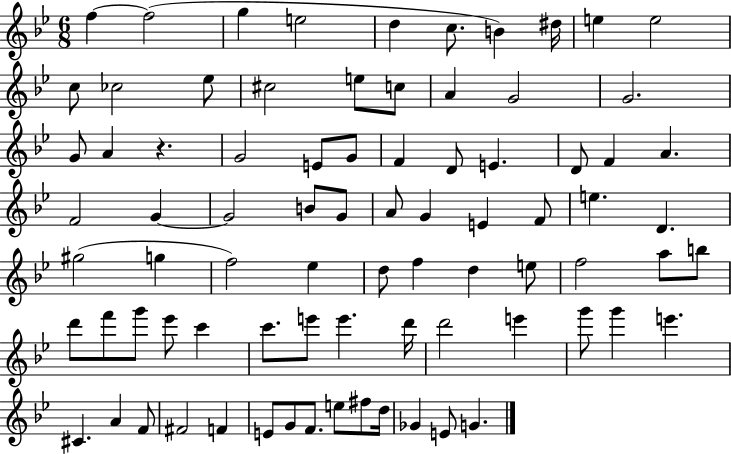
X:1
T:
M:6/8
L:1/8
K:Bb
f2- (f4 | g2 =e4 | d2 c3/2 =B2) ^d/2 | =e2 =e4 |
c _c4 e | ^c4 =e =c | A2 G4 | G6 |
G A2 z3 | G4 =E G | F2 D =E3 | D F2 A3 |
F4 G2- | G4 =B G | A G2 =E2 F | =e3 D3 |
(^g4 =g2 | f4) e2 | d f2 d2 =e | f4 a =b |
d' f' g' e' c'2 | c'3/2 =e' =e'3 d'/2 | d'4 =e'2 | g' g'2 =e'3 |
^C3 A2 F | ^F4 =F2 | =E G F3/2 =e ^f d/2 | _G2 =E =G3 |]